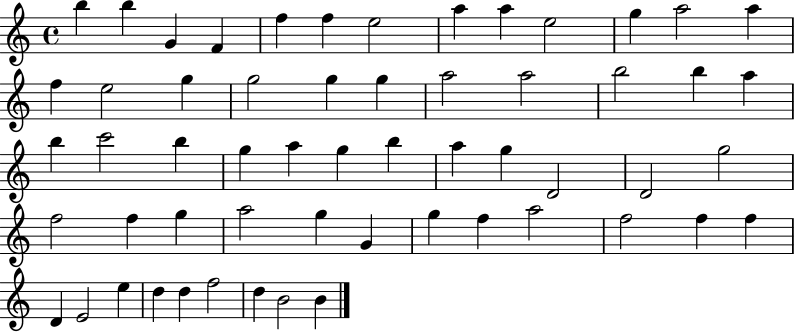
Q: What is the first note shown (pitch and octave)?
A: B5